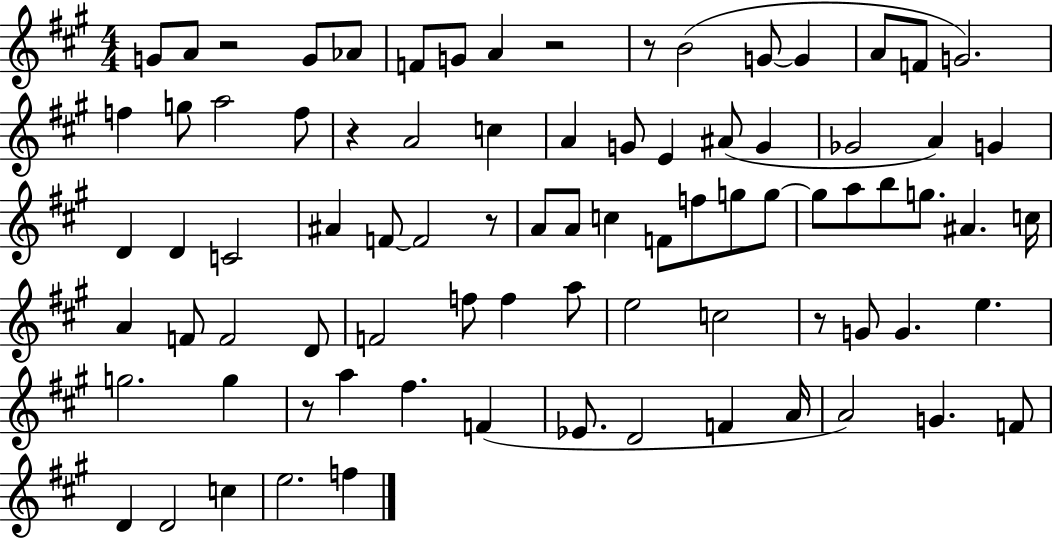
X:1
T:
M:4/4
L:1/8
K:A
=G A z4 =G _A | =F =G A2 z4 | z (B4 =G- =G2 | A =F =G6) |
=f2 =g a4 =f | z2 A4 =c2 | A2 =G E2 (^A =G2 | _G4 A2) =G2 |
D2 D2 =C4 | ^A2 =F- =F4 z | A A =c2 =F =f =g =g- | =g a b =g3/2 ^A3 =c/2 |
A2 =F =F4 D | =F4 =f =f2 a | e4 =c4 | z =G =G3 e3 |
=g6 =g2 | z a2 f3 (=F2 | _E3/2 D4 =F2 A/2 | A4) =G3 =F |
D2 D4 =c2 | e6 =f2 |]